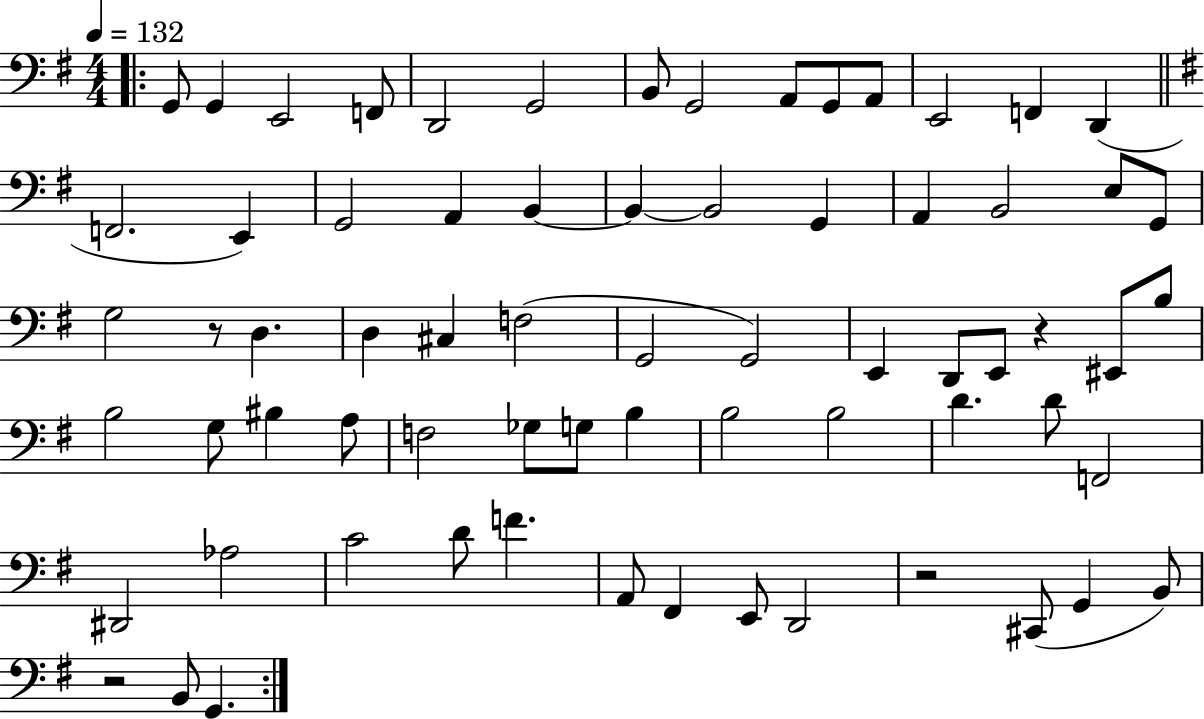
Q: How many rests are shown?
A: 4